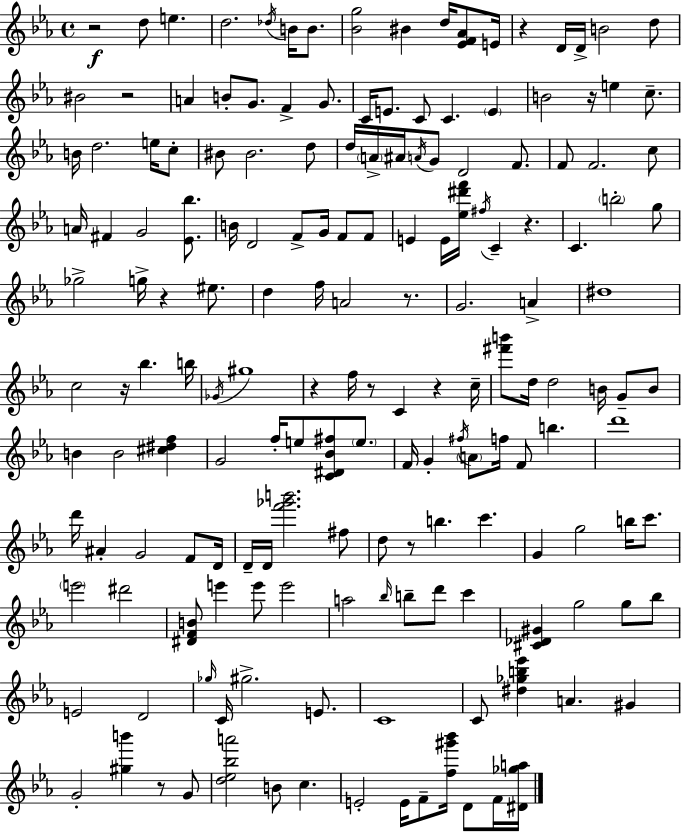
X:1
T:
M:C
L:1/8
K:Eb
!f!z4 d =e3 | d6 {/_d/2} =B/2 =B3/2 | [Bg]4 ^B2 d/2 [EFA] =E/2 | z2 D/2 !accent!D/2 =B4 d |
^B4 z4 | =A2 .=B G3/2 !accent!F2 G3/2 | C/2 =E3/2 C C3 =E2 | =B4 z/2 =e2 !tenuto!c3/2 |
=B/2 d6 =e/2 .c | ^B ^B6 d | d/2 !accent!=A/2 ^A/2 {/=A/2} G D4 F3/2 | F F6 c |
=A/2 ^F2 G4 [Eb]3/2 | =B/2 D4 !accent!F G/2 F F | =E2 =E/2 [_e^d'f']/2 {/^f/2} !tenuto!C2 z3 | C3 .=b4 g |
!accent!_g4 !accent!=g/2 z2 ^e3/2 | d2 f/2 =A4 z3/2 | G6 !accent!=A2 | ^d8 |
c4 z/2 b3 =b/2 | {/_G/2} ^g8 | z2 f/2 z C2 z2 !tenuto!c/2 | [^f'=b'] d/2 d4 =B/2 !tenuto!G =B |
=B2 =B4 [^c^df]2 | G4 .f/2 =e [C^DB^f] =e3/2 | F/2 .G2 {/^f/2} =A =f/2 =F =b3 | d'8 |
d'/2 .^A2 G4 F D/2 | !tenuto!D/2 D/2 [f'_g'=b']6 ^f | d z =b3 c'3 | G2 g4 =b/2 c'3/2 |
=e'4 ^d'4 | [^DF=B] =e'2 =e' =e'4 | =a4 {b/2} !tenuto!=b d' c'2 | [^C_D^G]2 =g4 =g b |
=E4 D4 | {_g/2} C/2 !accent!^g6 =E3/2 | C8 | C [^d_g=be']2 =A3 ^G2 |
.G4 [^g=b']2 z =G | [deb=a']4 =B c3 | .=E4 =E/2 !tenuto!F [f^g'b']/2 D F/2 [^D_g=a]/2 |]